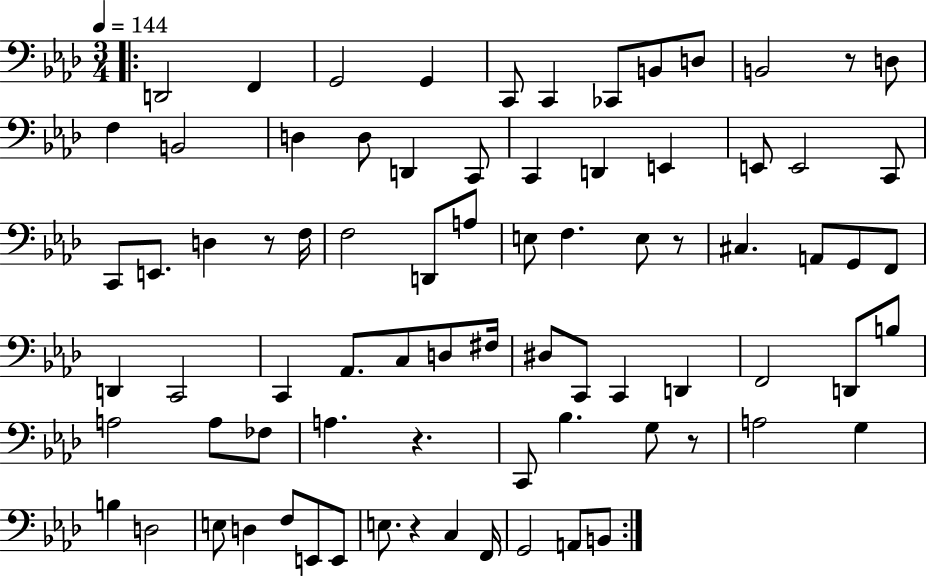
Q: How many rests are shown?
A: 6